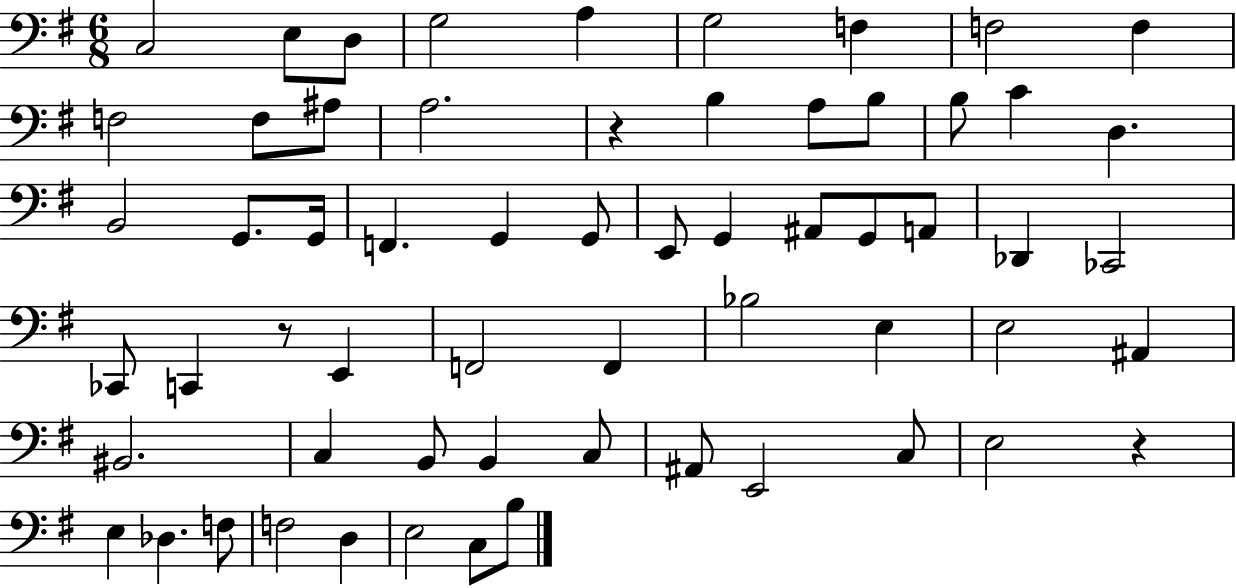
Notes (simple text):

C3/h E3/e D3/e G3/h A3/q G3/h F3/q F3/h F3/q F3/h F3/e A#3/e A3/h. R/q B3/q A3/e B3/e B3/e C4/q D3/q. B2/h G2/e. G2/s F2/q. G2/q G2/e E2/e G2/q A#2/e G2/e A2/e Db2/q Cb2/h Cb2/e C2/q R/e E2/q F2/h F2/q Bb3/h E3/q E3/h A#2/q B#2/h. C3/q B2/e B2/q C3/e A#2/e E2/h C3/e E3/h R/q E3/q Db3/q. F3/e F3/h D3/q E3/h C3/e B3/e